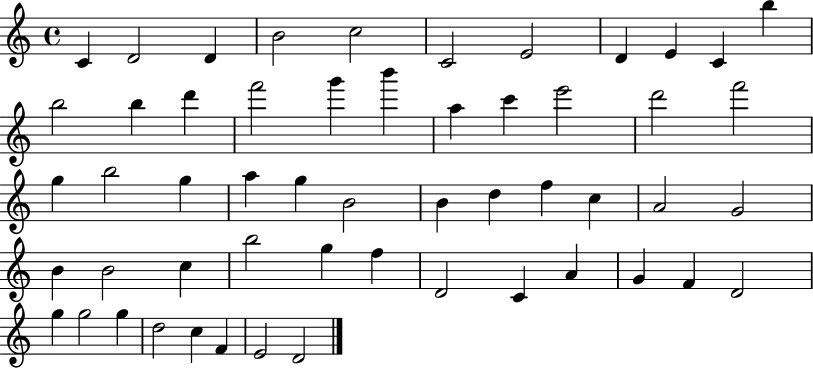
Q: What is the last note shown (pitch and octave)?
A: D4